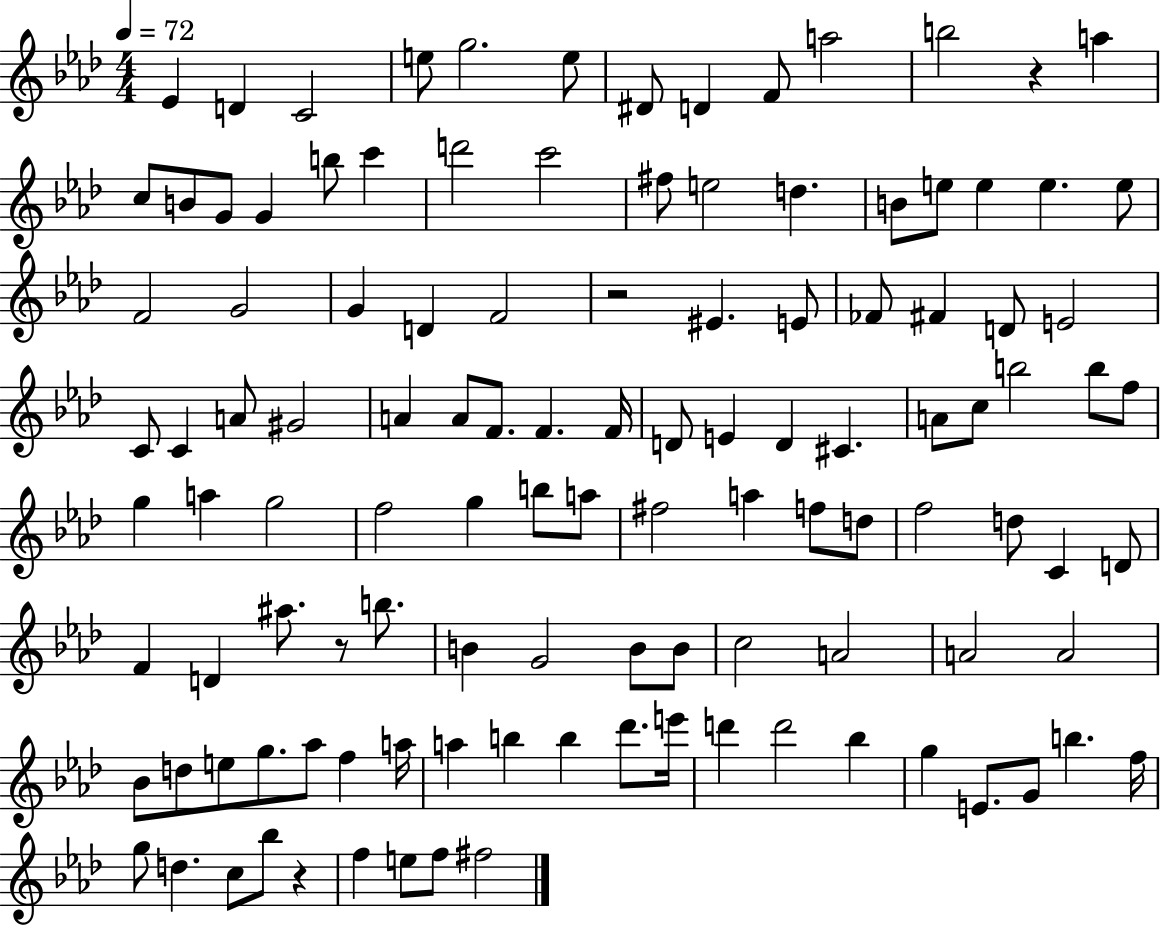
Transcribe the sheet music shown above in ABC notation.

X:1
T:
M:4/4
L:1/8
Q:1/4=72
K:Ab
E2 =D2 C4 | =e g6 =e | ^D =D2 F =a4 | =b4 z2 =a2 |
c =B G G2 =b c'2 | =d'4 c'4 | ^f =e4 =d3 | =B =e =e2 =e3 =e |
F4 G4 | G2 =D2 F4 | z4 ^E3 =E | _F ^F2 =D =E4 |
C C2 =A ^G4 | =A2 =A F3/2 F3 F/2 | =D =E2 =D2 ^C3 | =A c =b4 =b f |
g2 =a2 g4 | f4 g2 =b =a | ^f4 =a2 =f =d | f4 =d C2 =D |
F2 =D2 ^a3/2 z =b3/2 | =B2 G4 =B =B | c4 =A4 | =A4 =A4 |
B =d =e g3/2 a f2 =a/2 | =a2 =b2 =b2 d'3/2 =e'/2 | =d'2 =d'4 b2 | g2 =E3/2 G =b3 f/2 |
g =d3 c b z2 | f2 =e f ^f4 |]